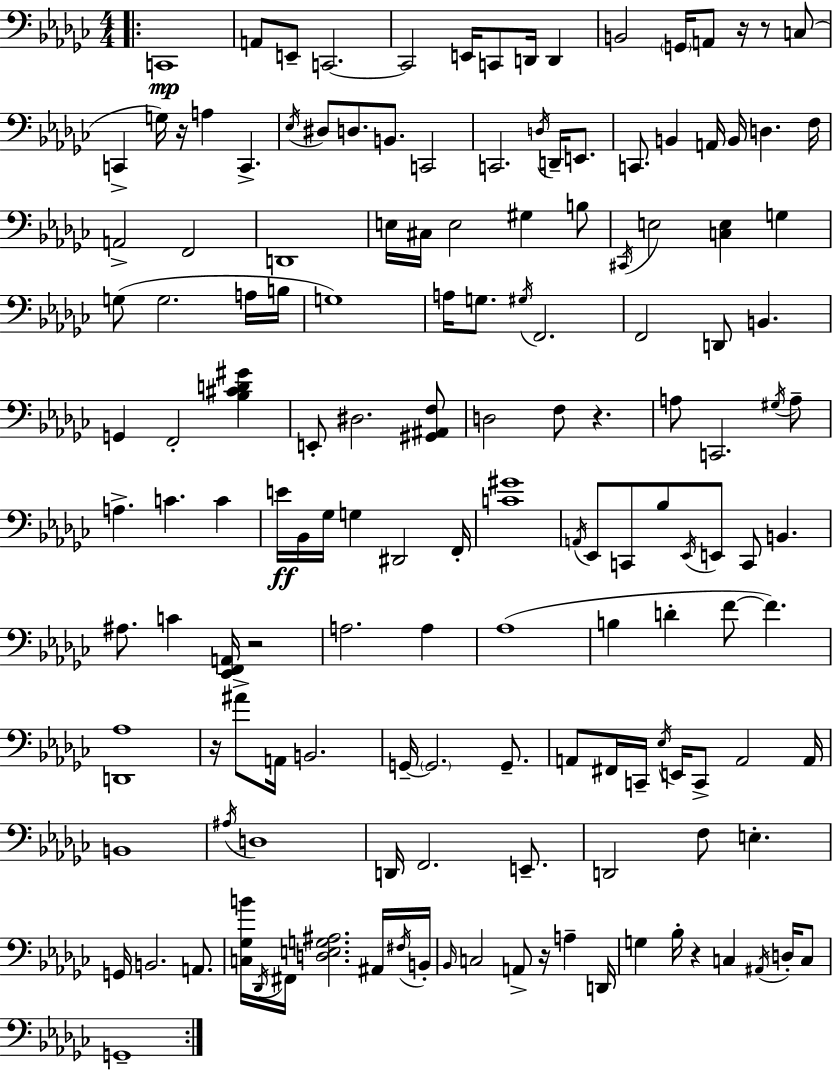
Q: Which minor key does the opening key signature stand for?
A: Eb minor